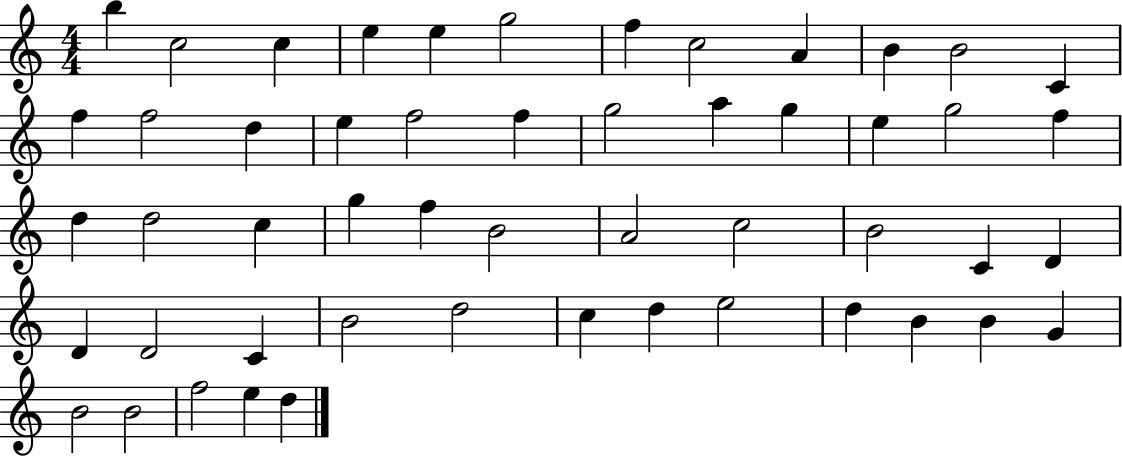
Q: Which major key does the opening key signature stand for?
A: C major